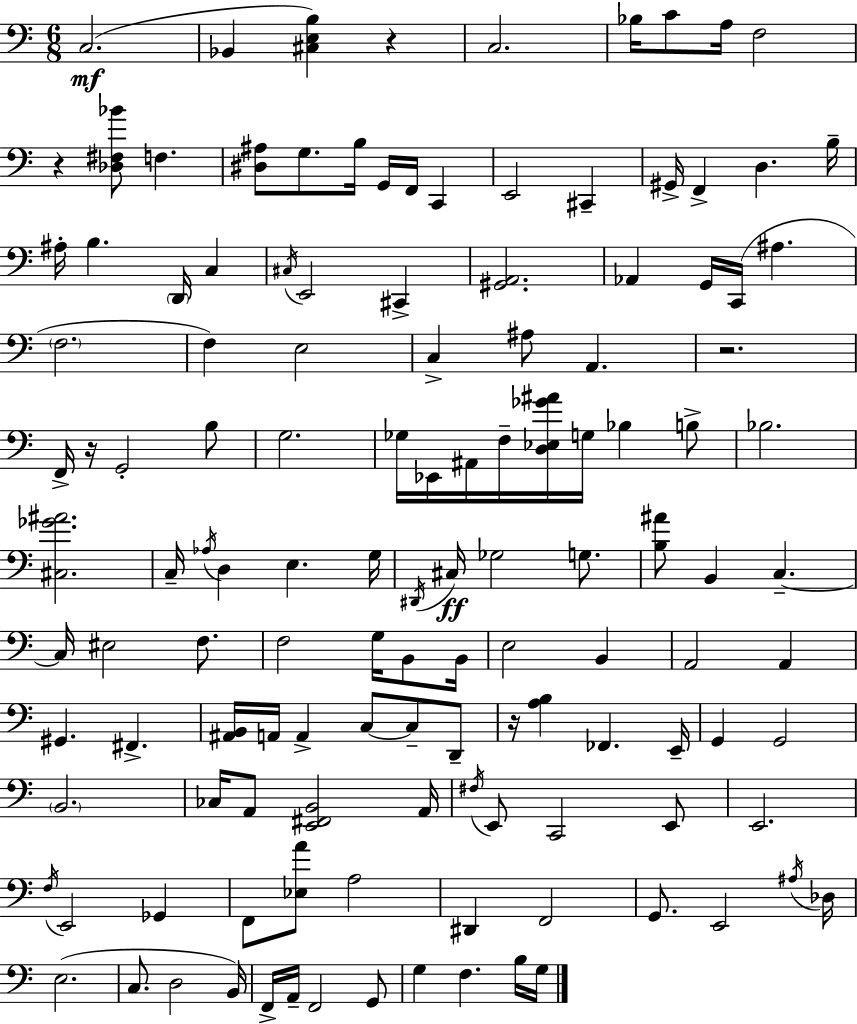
C3/h. Bb2/q [C#3,E3,B3]/q R/q C3/h. Bb3/s C4/e A3/s F3/h R/q [Db3,F#3,Bb4]/e F3/q. [D#3,A#3]/e G3/e. B3/s G2/s F2/s C2/q E2/h C#2/q G#2/s F2/q D3/q. B3/s A#3/s B3/q. D2/s C3/q {C#3/s} E2/h C#2/q [G#2,A2]/h. Ab2/q G2/s C2/s A#3/q. F3/h. F3/q E3/h C3/q A#3/e A2/q. R/h. F2/s R/s G2/h B3/e G3/h. Gb3/s Eb2/s A#2/s F3/s [D3,Eb3,Gb4,A#4]/s G3/s Bb3/q B3/e Bb3/h. [C#3,Gb4,A#4]/h. C3/s {Ab3/s} D3/q E3/q. G3/s {D#2/s} C#3/s Gb3/h G3/e. [B3,A#4]/e B2/q C3/q. C3/s E#3/h F3/e. F3/h G3/s B2/e B2/s E3/h B2/q A2/h A2/q G#2/q. F#2/q. [A#2,B2]/s A2/s A2/q C3/e C3/e D2/e R/s [A3,B3]/q Fb2/q. E2/s G2/q G2/h B2/h. Cb3/s A2/e [E2,F#2,B2]/h A2/s {F#3/s} E2/e C2/h E2/e E2/h. {F3/s} E2/h Gb2/q F2/e [Eb3,A4]/e A3/h D#2/q F2/h G2/e. E2/h {A#3/s} Db3/s E3/h. C3/e. D3/h B2/s F2/s A2/s F2/h G2/e G3/q F3/q. B3/s G3/s